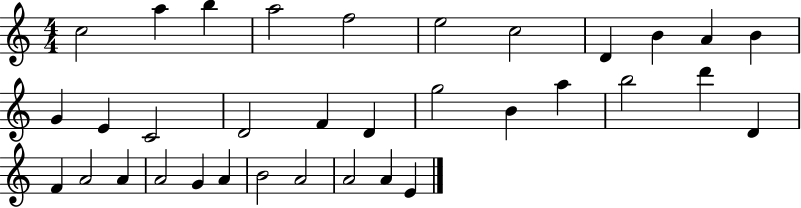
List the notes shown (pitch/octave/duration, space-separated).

C5/h A5/q B5/q A5/h F5/h E5/h C5/h D4/q B4/q A4/q B4/q G4/q E4/q C4/h D4/h F4/q D4/q G5/h B4/q A5/q B5/h D6/q D4/q F4/q A4/h A4/q A4/h G4/q A4/q B4/h A4/h A4/h A4/q E4/q